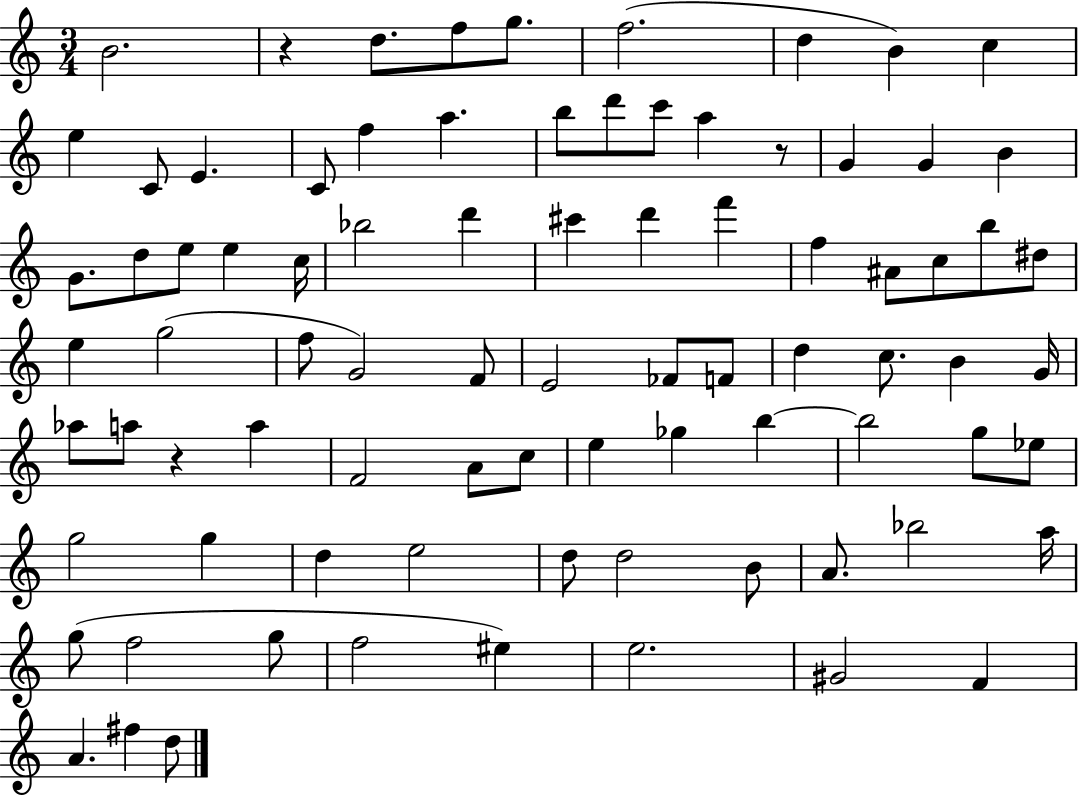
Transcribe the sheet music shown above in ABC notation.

X:1
T:
M:3/4
L:1/8
K:C
B6 | z2 d3/2 f g3/2 | (f6 | d2 B2) c2 |
e2 C E3 | C f2 a3 | b d' c' a2 z | G2 G2 B2 |
G3/2 d e e2 c/2 | _b4 d'2 | ^c'2 d'2 f'2 | f2 ^A c b ^d |
e2 (g4 | f G4) F | E4 _F =F | d2 c3/2 B2 G/2 |
_a =a z2 =a2 | F4 A c | e2 _g2 b2- | b4 g _e |
g4 g2 | d2 e4 | d d4 B | A3/2 _b4 a/2 |
(g f4 g | f4 ^e2) | e6 | ^G4 F2 |
A3 ^f2 d |]